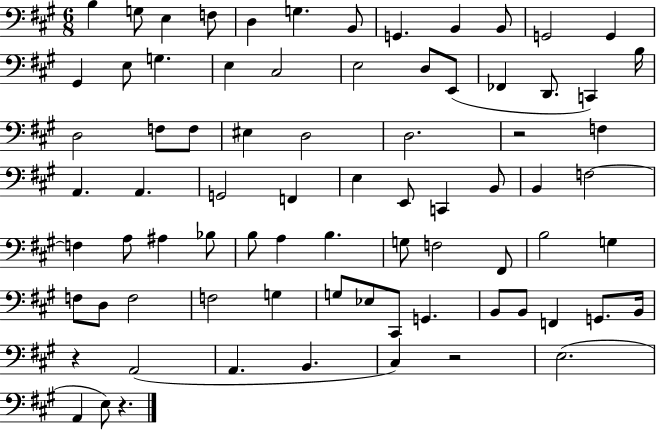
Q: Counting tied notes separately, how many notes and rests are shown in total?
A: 78